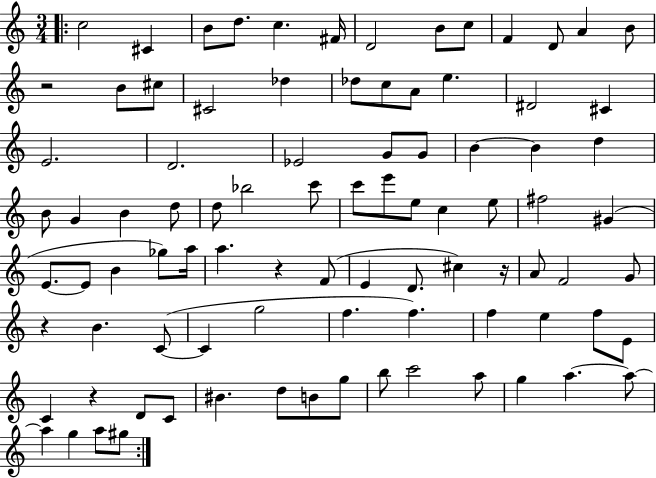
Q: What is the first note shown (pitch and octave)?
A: C5